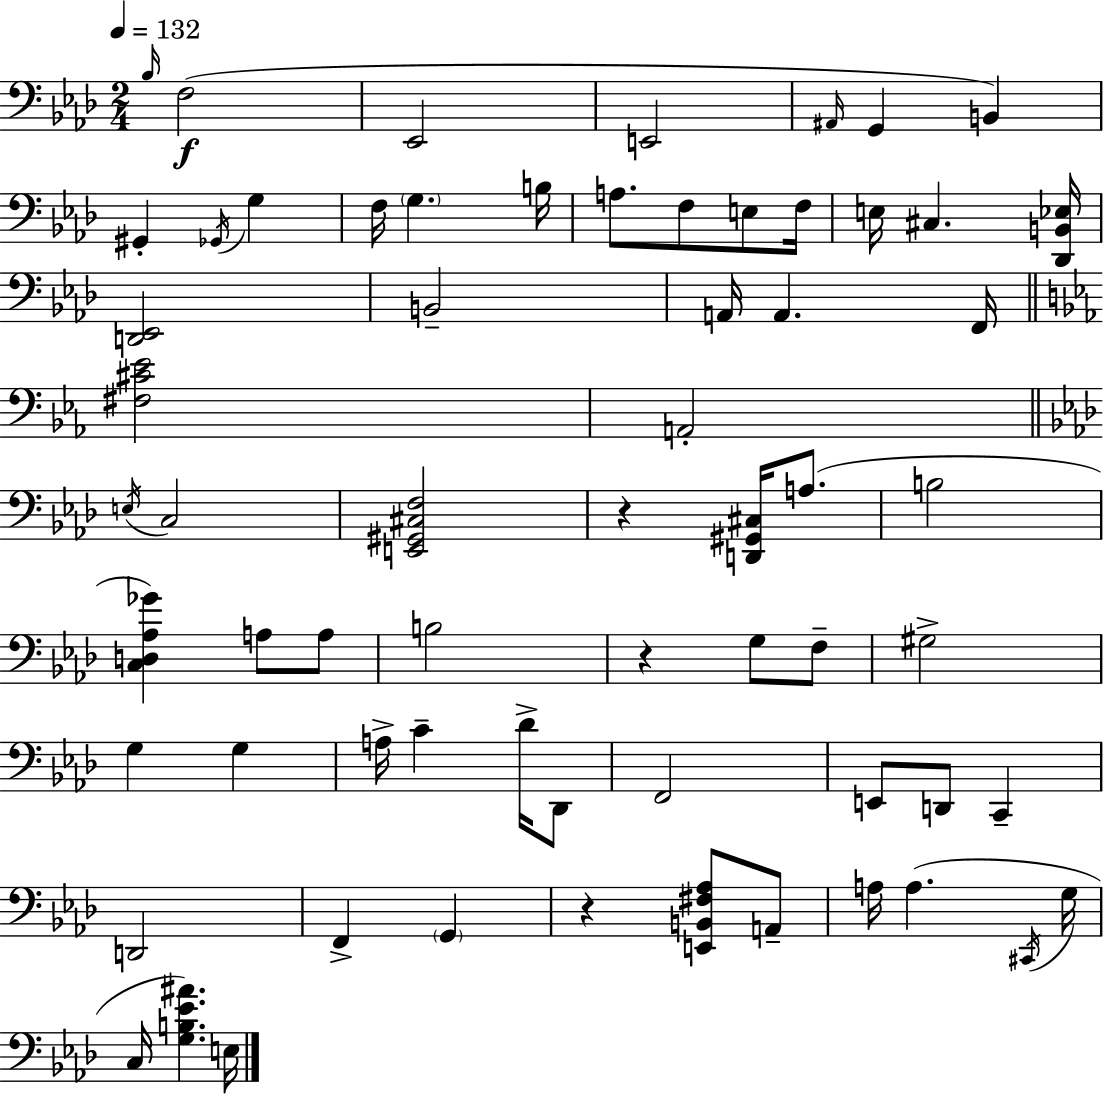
{Bb3/s} F3/h Eb2/h E2/h {A#2/s} G2/q B2/q G#2/q {Gb2/s} G3/q F3/s G3/q. B3/s A3/e. F3/e E3/e F3/s E3/s C#3/q. [Db2,B2,Eb3]/s [D2,Eb2]/h B2/h A2/s A2/q. F2/s [F#3,C#4,Eb4]/h A2/h {E3/s} C3/h [E2,G#2,C#3,F3]/h R/q [D2,G#2,C#3]/s A3/e. B3/h [C3,D3,Ab3,Gb4]/q A3/e A3/e B3/h R/q G3/e F3/e G#3/h G3/q G3/q A3/s C4/q Db4/s Db2/e F2/h E2/e D2/e C2/q D2/h F2/q G2/q R/q [E2,B2,F#3,Ab3]/e A2/e A3/s A3/q. {C#2/s} G3/s C3/s [G3,B3,Eb4,A#4]/q. E3/s